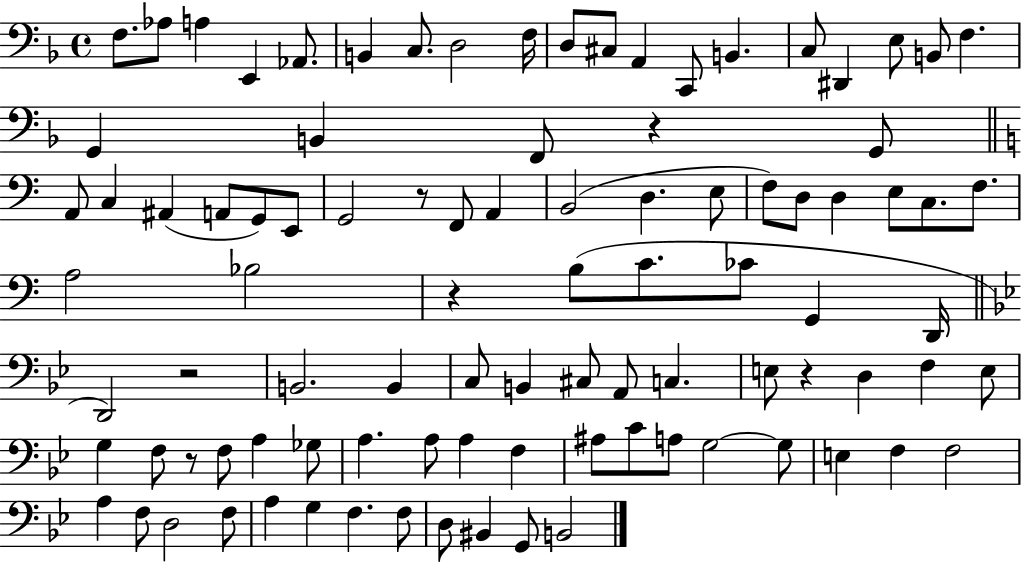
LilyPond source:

{
  \clef bass
  \time 4/4
  \defaultTimeSignature
  \key f \major
  f8. aes8 a4 e,4 aes,8. | b,4 c8. d2 f16 | d8 cis8 a,4 c,8 b,4. | c8 dis,4 e8 b,8 f4. | \break g,4 b,4 f,8 r4 g,8 | \bar "||" \break \key c \major a,8 c4 ais,4( a,8 g,8) e,8 | g,2 r8 f,8 a,4 | b,2( d4. e8 | f8) d8 d4 e8 c8. f8. | \break a2 bes2 | r4 b8( c'8. ces'8 g,4 d,16 | \bar "||" \break \key bes \major d,2) r2 | b,2. b,4 | c8 b,4 cis8 a,8 c4. | e8 r4 d4 f4 e8 | \break g4 f8 r8 f8 a4 ges8 | a4. a8 a4 f4 | ais8 c'8 a8 g2~ g8 | e4 f4 f2 | \break a4 f8 d2 f8 | a4 g4 f4. f8 | d8 bis,4 g,8 b,2 | \bar "|."
}